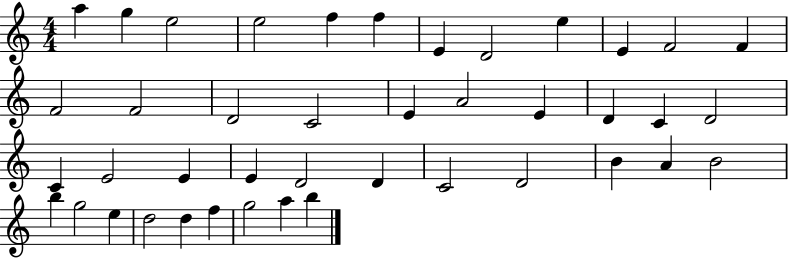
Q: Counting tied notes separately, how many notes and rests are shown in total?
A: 42